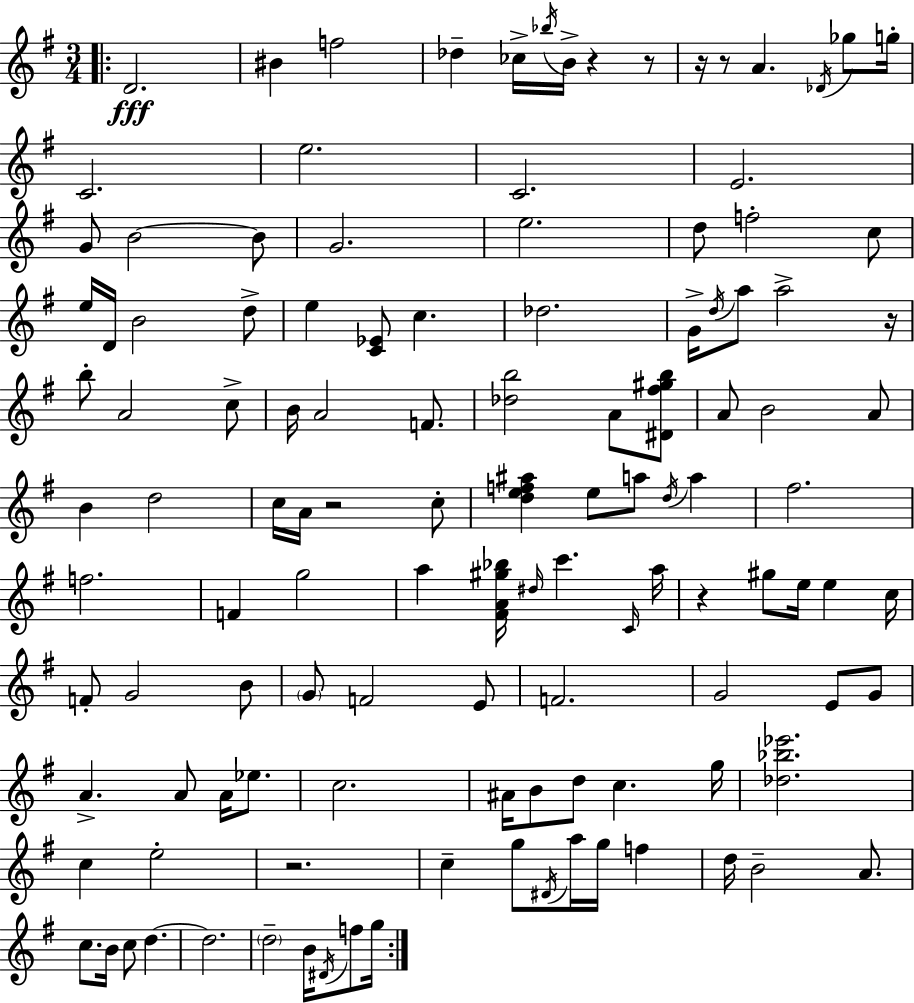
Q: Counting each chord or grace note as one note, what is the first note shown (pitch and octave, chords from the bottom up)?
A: D4